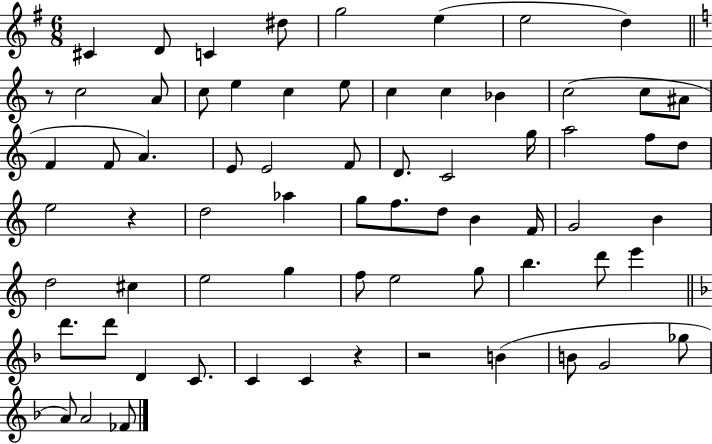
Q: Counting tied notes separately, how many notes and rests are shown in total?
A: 69